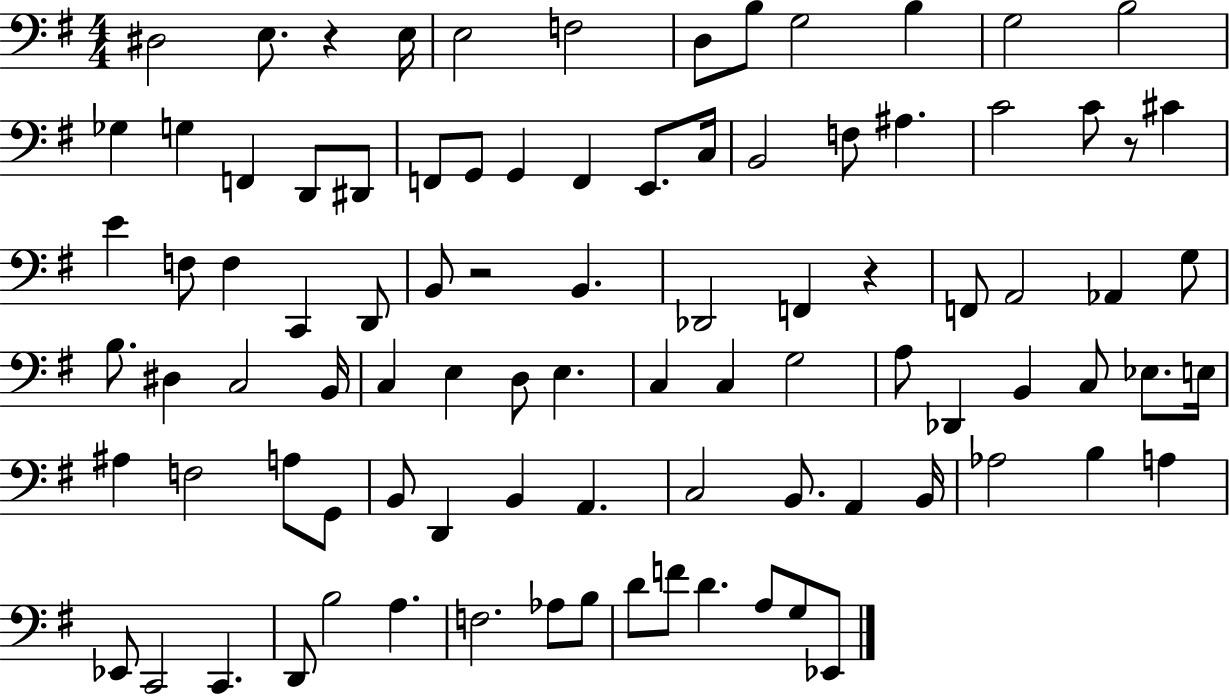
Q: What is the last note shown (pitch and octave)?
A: Eb2